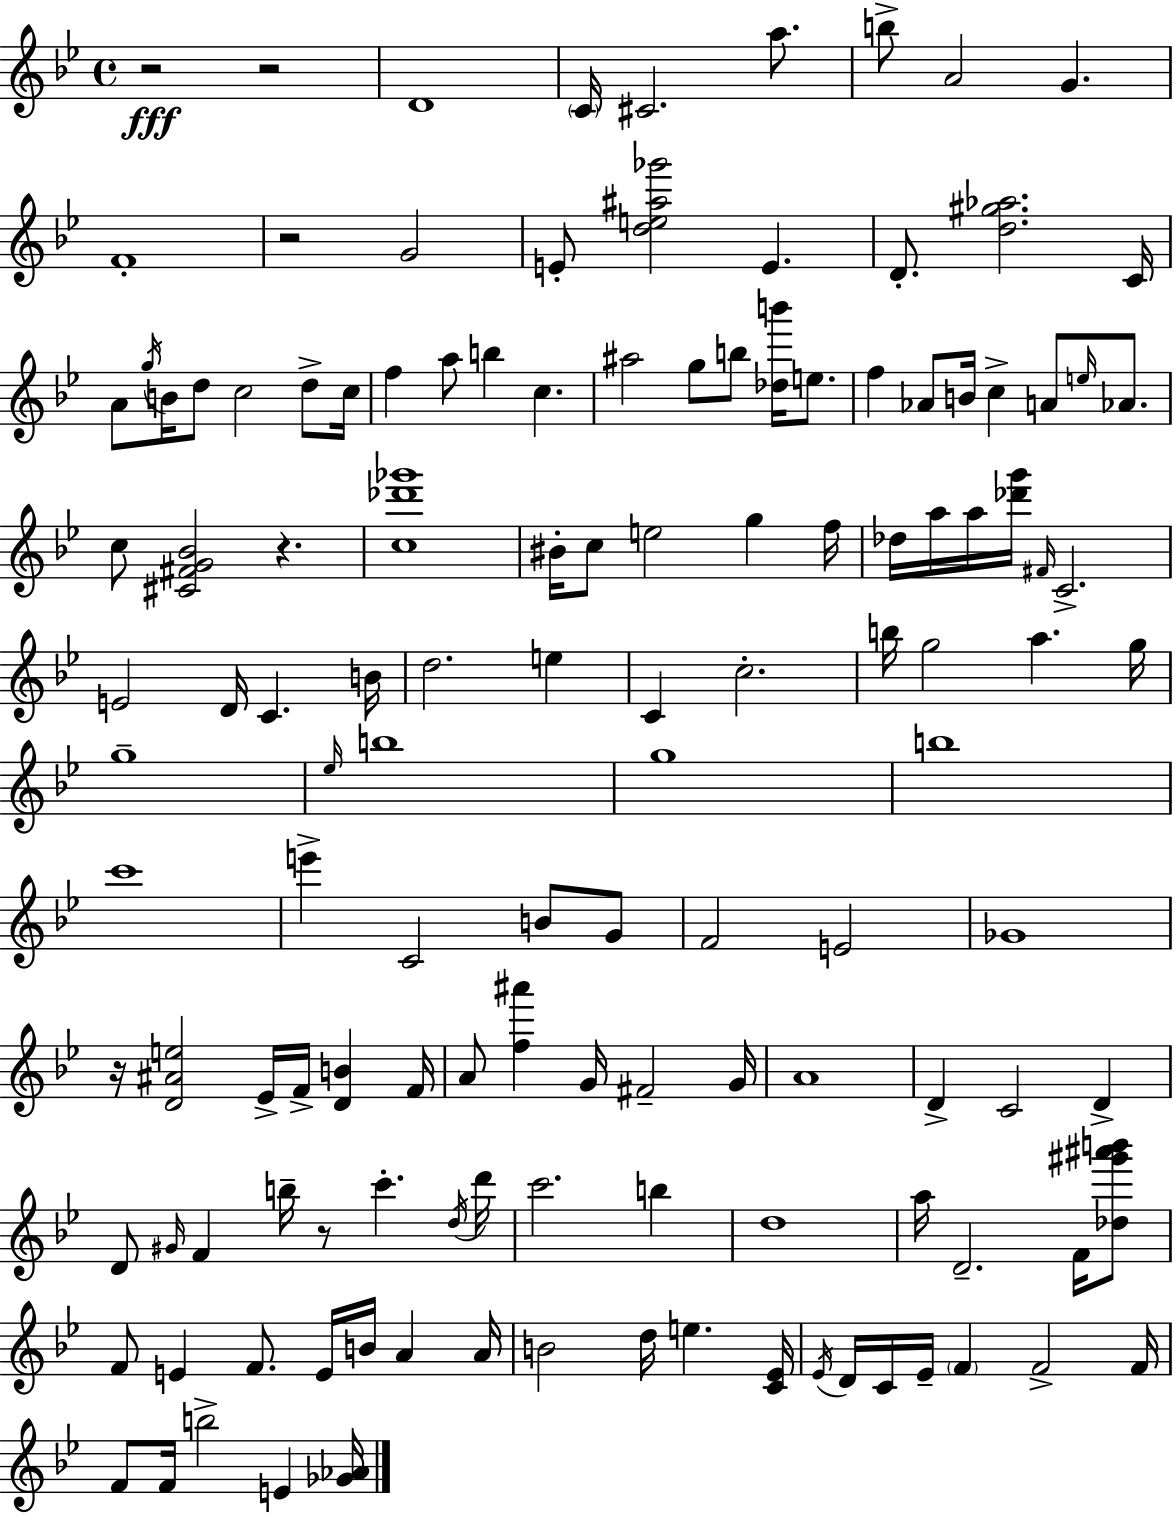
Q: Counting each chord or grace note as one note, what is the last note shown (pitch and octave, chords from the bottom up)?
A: [Gb4,Ab4]